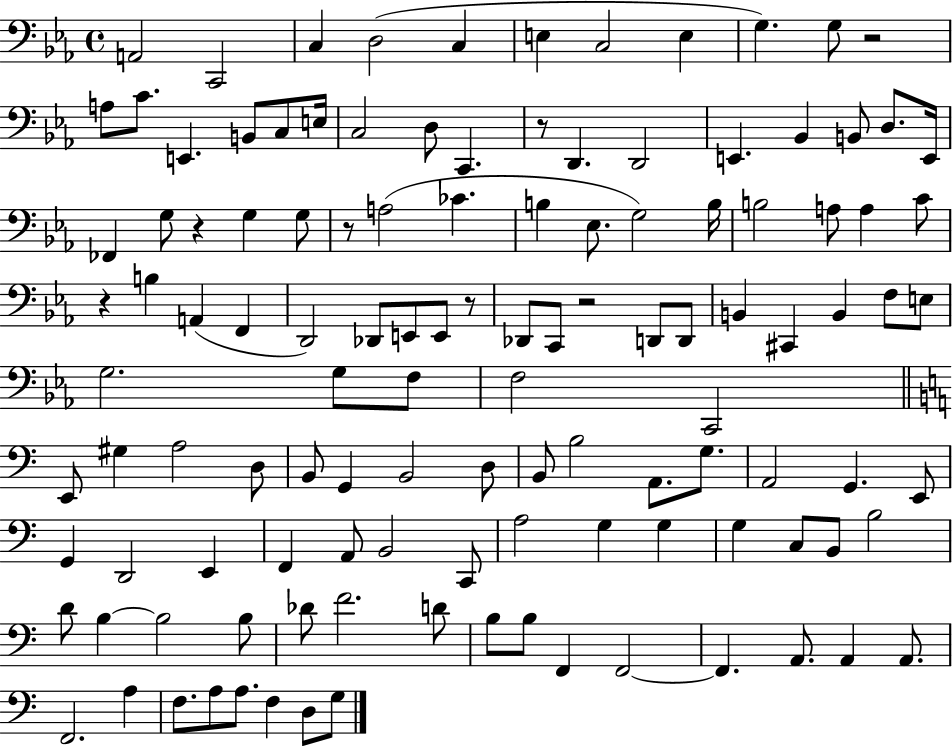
{
  \clef bass
  \time 4/4
  \defaultTimeSignature
  \key ees \major
  a,2 c,2 | c4 d2( c4 | e4 c2 e4 | g4.) g8 r2 | \break a8 c'8. e,4. b,8 c8 e16 | c2 d8 c,4. | r8 d,4. d,2 | e,4. bes,4 b,8 d8. e,16 | \break fes,4 g8 r4 g4 g8 | r8 a2( ces'4. | b4 ees8. g2) b16 | b2 a8 a4 c'8 | \break r4 b4 a,4( f,4 | d,2) des,8 e,8 e,8 r8 | des,8 c,8 r2 d,8 d,8 | b,4 cis,4 b,4 f8 e8 | \break g2. g8 f8 | f2 c,2 | \bar "||" \break \key c \major e,8 gis4 a2 d8 | b,8 g,4 b,2 d8 | b,8 b2 a,8. g8. | a,2 g,4. e,8 | \break g,4 d,2 e,4 | f,4 a,8 b,2 c,8 | a2 g4 g4 | g4 c8 b,8 b2 | \break d'8 b4~ b2 b8 | des'8 f'2. d'8 | b8 b8 f,4 f,2~ | f,4. a,8. a,4 a,8. | \break f,2. a4 | f8. a8 a8. f4 d8 g8 | \bar "|."
}